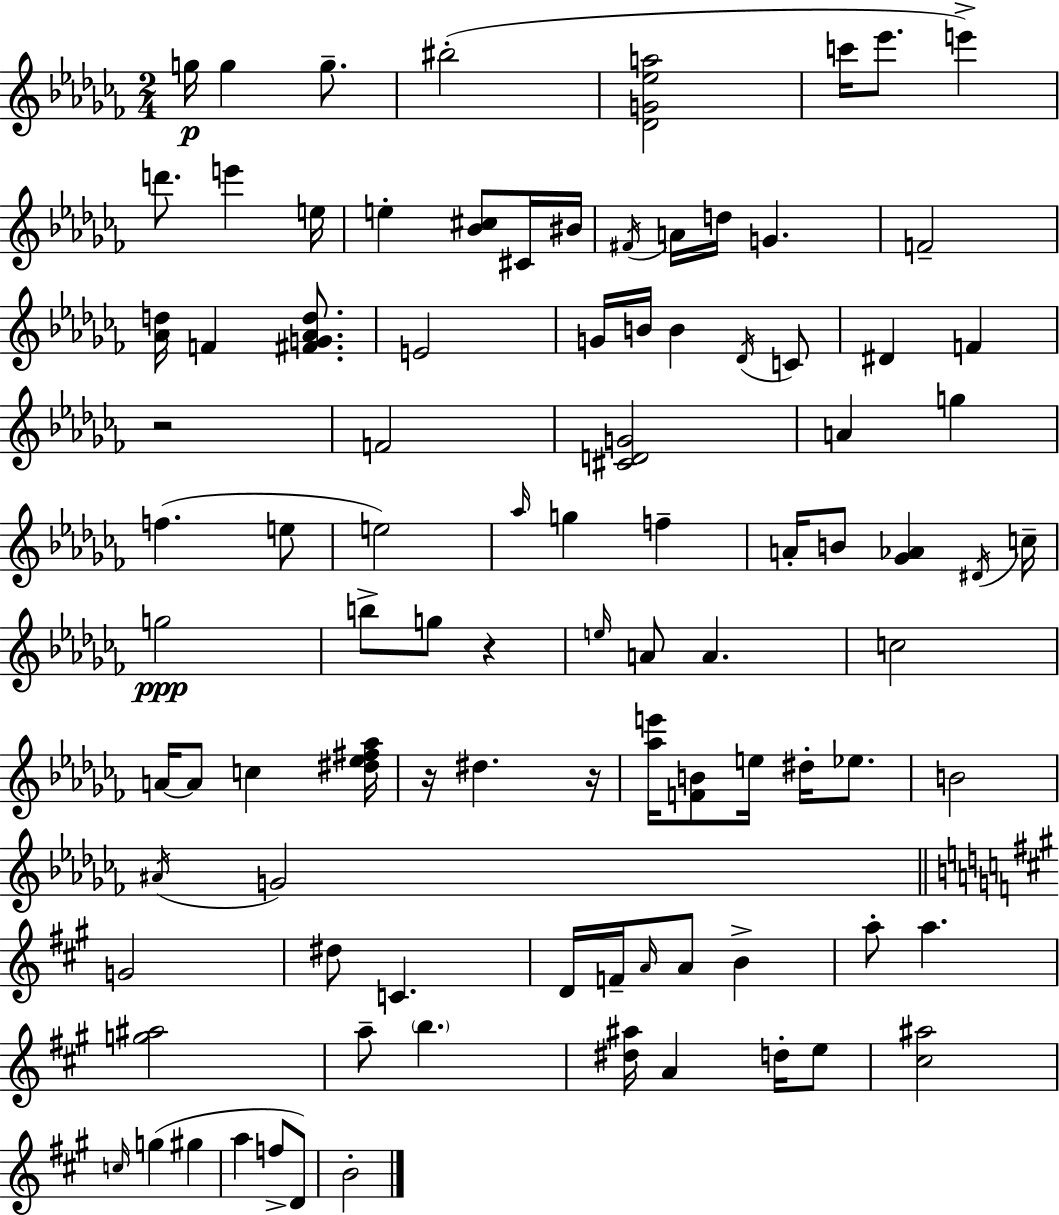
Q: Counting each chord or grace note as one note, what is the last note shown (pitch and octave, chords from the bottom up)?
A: B4